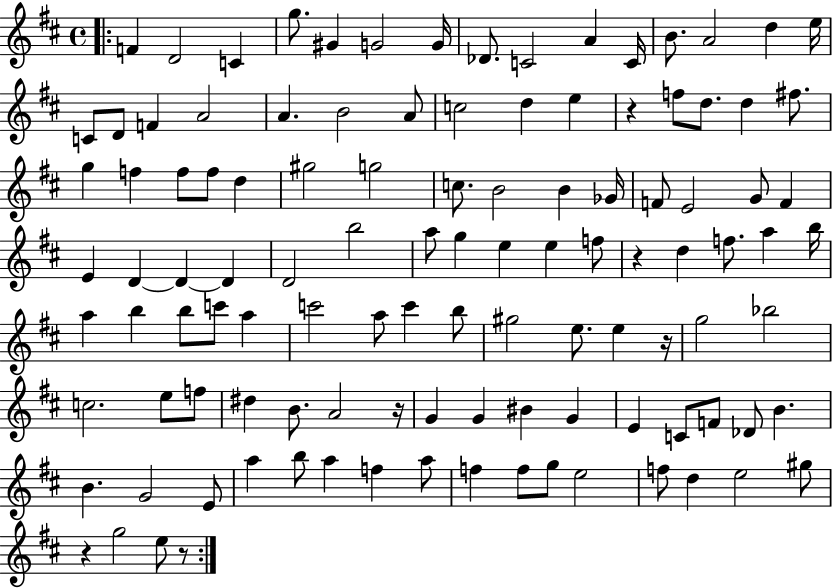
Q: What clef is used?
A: treble